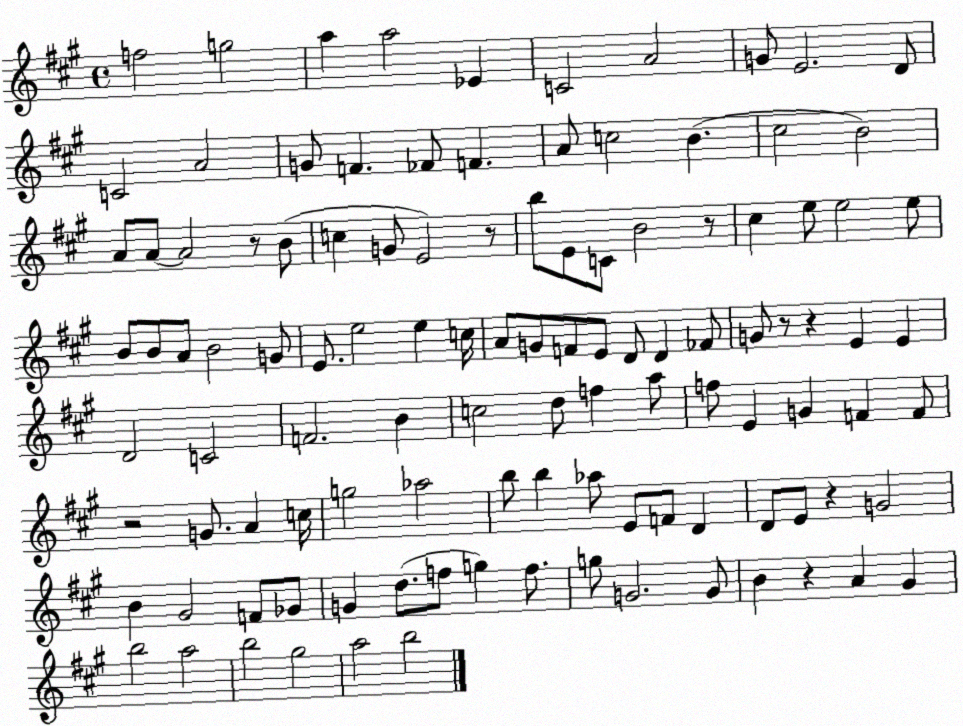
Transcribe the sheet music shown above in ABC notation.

X:1
T:
M:C
L:1/8
K:A
=f4 =g4 | a2 a4 _E2 | =C4 A4 | =G E6 D |
=C4 A4 | =G =F3 _F =F3 | A =c4 (B3 | c4 B4) |
A A- A4 z (B | =c2 =G E4) z | b E =C B4 z | c2 e e4 e |
B B A B4 =G | E3/2 e4 e2 =c/2 | A =G =F E D D2 _F | =G z z2 E2 E2 |
D4 =C4 | =F6 B2 | =c4 d =f2 a | =f E2 =G2 =F2 =F |
z4 =G3/2 A2 =c/2 | =g4 _a4 | b b2 _a E =F D2 | D E z2 =G4 |
B2 G4 =F _G | =G2 (d3/2 =f =g2) =f3/2 | =g =G6 =G | B2 z2 A2 G2 |
b4 a4 | b4 g4 | a4 b4 |]